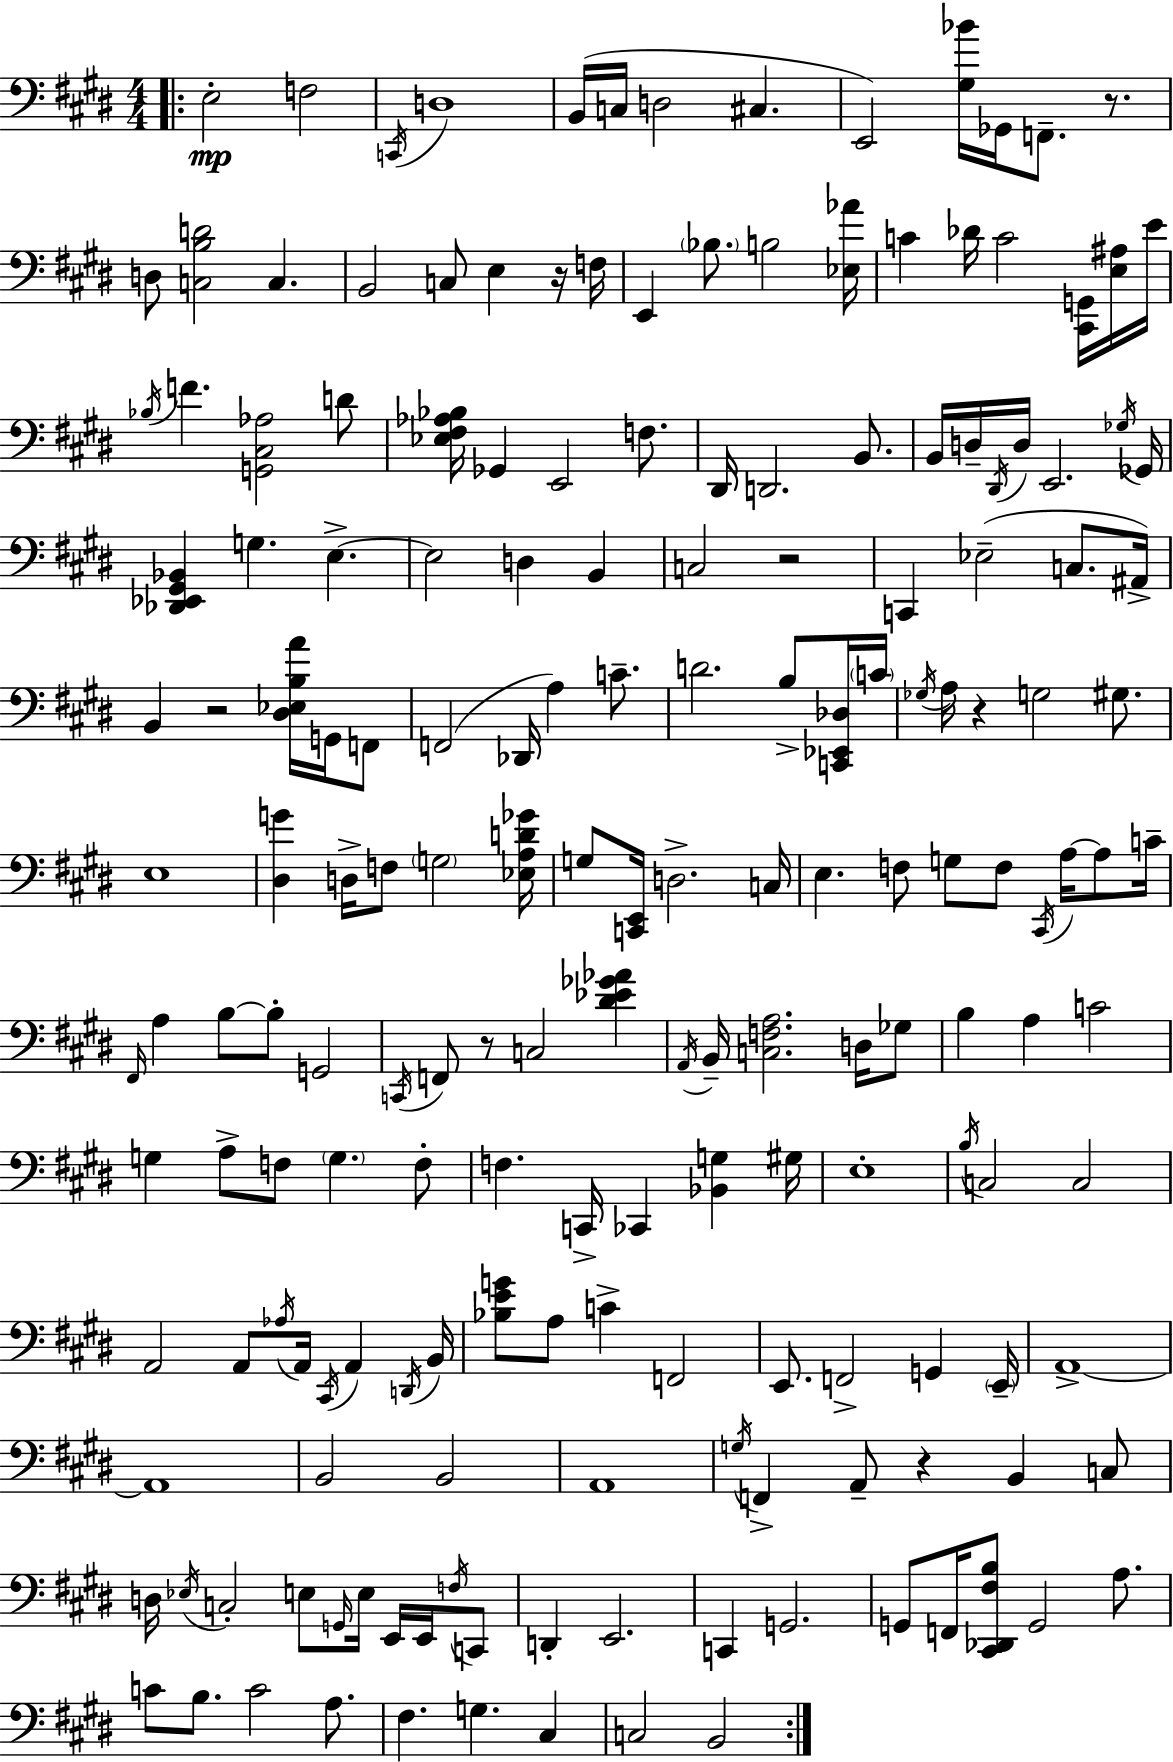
E3/h F3/h {C2/s} D3/w B2/s C3/s D3/h C#3/q. E2/h [G#3,Bb4]/s Gb2/s F2/e. R/e. D3/e [C3,B3,D4]/h C3/q. B2/h C3/e E3/q R/s F3/s E2/q Bb3/e. B3/h [Eb3,Ab4]/s C4/q Db4/s C4/h [C#2,G2]/s [E3,A#3]/s E4/s {Bb3/s} F4/q. [G2,C#3,Ab3]/h D4/e [Eb3,F#3,Ab3,Bb3]/s Gb2/q E2/h F3/e. D#2/s D2/h. B2/e. B2/s D3/s {D#2/s} D3/s E2/h. {Gb3/s} Gb2/s [Db2,Eb2,G#2,Bb2]/q G3/q. E3/q. E3/h D3/q B2/q C3/h R/h C2/q Eb3/h C3/e. A#2/s B2/q R/h [D#3,Eb3,B3,A4]/s G2/s F2/e F2/h Db2/s A3/q C4/e. D4/h. B3/e [C2,Eb2,Db3]/s C4/s {Gb3/s} A3/s R/q G3/h G#3/e. E3/w [D#3,G4]/q D3/s F3/e G3/h [Eb3,A3,D4,Gb4]/s G3/e [C2,E2]/s D3/h. C3/s E3/q. F3/e G3/e F3/e {C#2/s} A3/s A3/e C4/s {F#2/s} A3/q B3/e B3/e G2/h {C2/s} F2/e R/e C3/h [D#4,Eb4,Gb4,Ab4]/q {A2/s} B2/s [C3,F3,A3]/h. D3/s Gb3/e B3/q A3/q C4/h G3/q A3/e F3/e G3/q. F3/e F3/q. C2/s Cb2/q [Bb2,G3]/q G#3/s E3/w {B3/s} C3/h C3/h A2/h A2/e {Ab3/s} A2/s {C#2/s} A2/q {D2/s} B2/s [Bb3,E4,G4]/e A3/e C4/q F2/h E2/e. F2/h G2/q E2/s A2/w A2/w B2/h B2/h A2/w {G3/s} F2/q A2/e R/q B2/q C3/e D3/s {Eb3/s} C3/h E3/e {G2/s} E3/s E2/s E2/s {F3/s} C2/e D2/q E2/h. C2/q G2/h. G2/e F2/s [C#2,Db2,F#3,B3]/e G2/h A3/e. C4/e B3/e. C4/h A3/e. F#3/q. G3/q. C#3/q C3/h B2/h